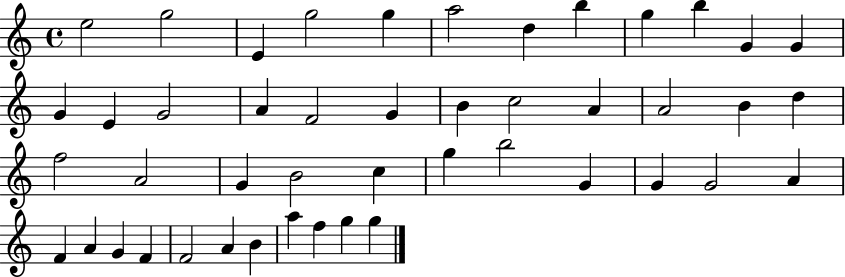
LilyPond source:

{
  \clef treble
  \time 4/4
  \defaultTimeSignature
  \key c \major
  e''2 g''2 | e'4 g''2 g''4 | a''2 d''4 b''4 | g''4 b''4 g'4 g'4 | \break g'4 e'4 g'2 | a'4 f'2 g'4 | b'4 c''2 a'4 | a'2 b'4 d''4 | \break f''2 a'2 | g'4 b'2 c''4 | g''4 b''2 g'4 | g'4 g'2 a'4 | \break f'4 a'4 g'4 f'4 | f'2 a'4 b'4 | a''4 f''4 g''4 g''4 | \bar "|."
}